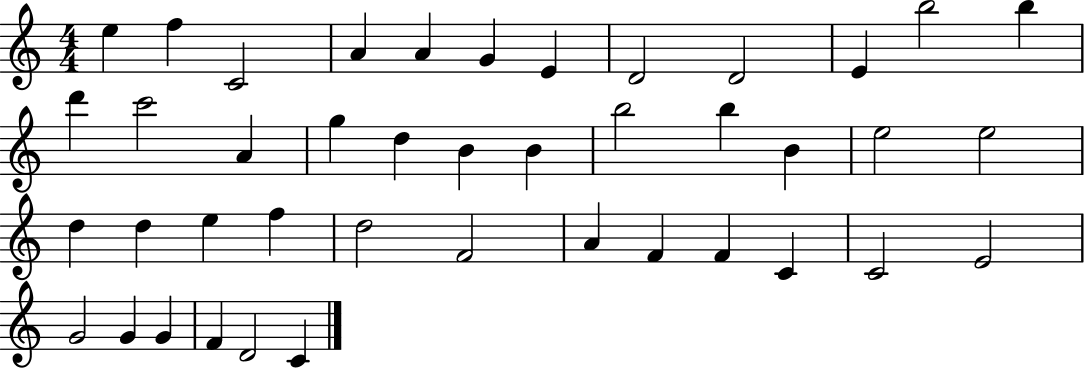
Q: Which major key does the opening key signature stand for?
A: C major